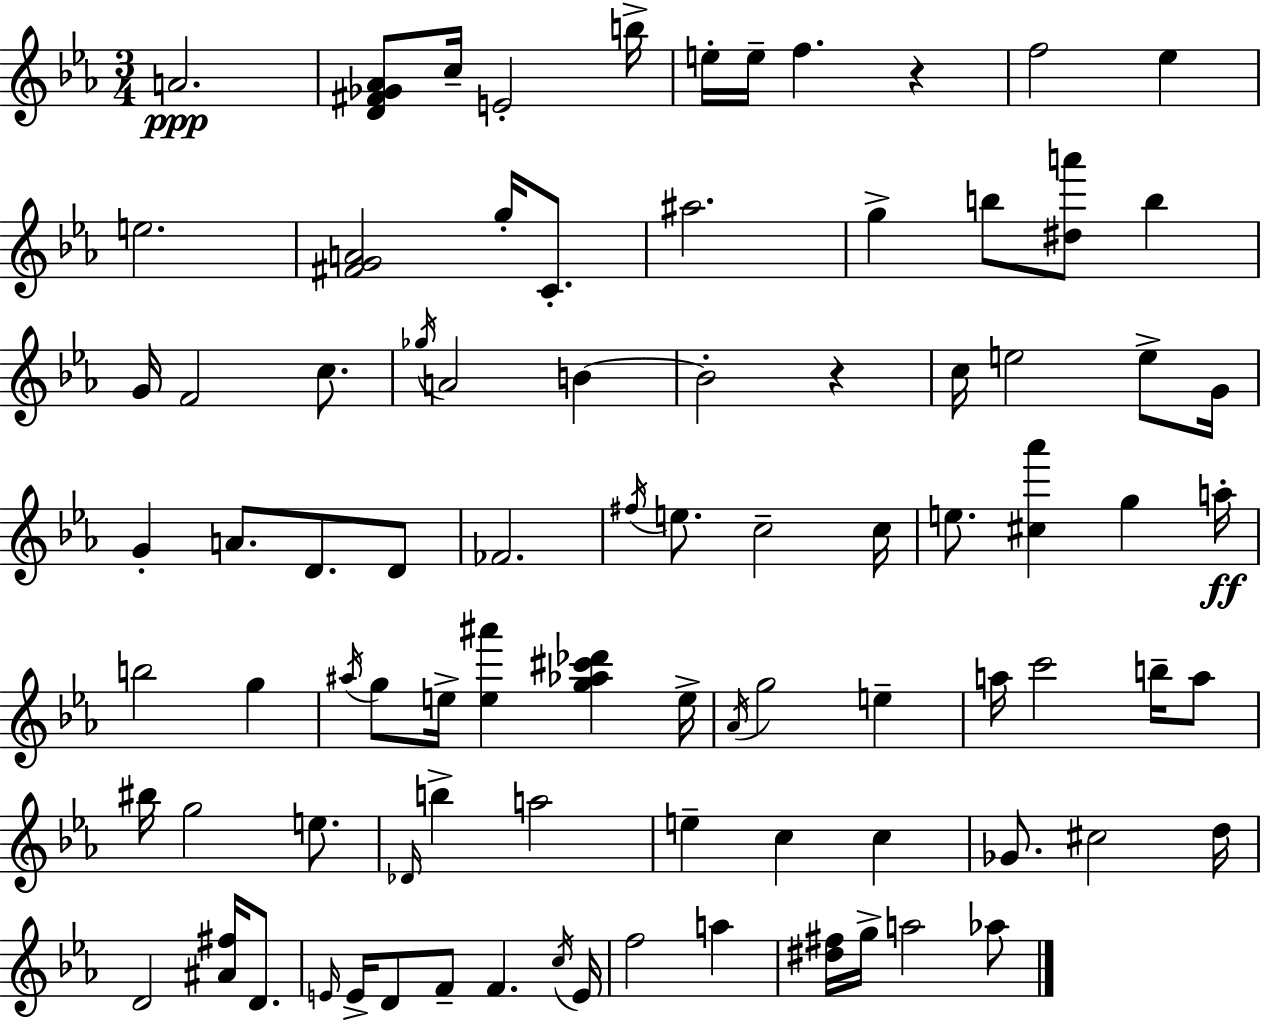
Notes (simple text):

A4/h. [D4,F#4,Gb4,Ab4]/e C5/s E4/h B5/s E5/s E5/s F5/q. R/q F5/h Eb5/q E5/h. [F#4,G4,A4]/h G5/s C4/e. A#5/h. G5/q B5/e [D#5,A6]/e B5/q G4/s F4/h C5/e. {Gb5/s} A4/h B4/q B4/h R/q C5/s E5/h E5/e G4/s G4/q A4/e. D4/e. D4/e Fb4/h. {F#5/s} E5/e. C5/h C5/s E5/e. [C#5,Ab6]/q G5/q A5/s B5/h G5/q {A#5/s} G5/e E5/s [E5,A#6]/q [G5,Ab5,C#6,Db6]/q E5/s {Ab4/s} G5/h E5/q A5/s C6/h B5/s A5/e B#5/s G5/h E5/e. {Db4/s} B5/q A5/h E5/q C5/q C5/q Gb4/e. C#5/h D5/s D4/h [A#4,F#5]/s D4/e. {E4/s} E4/s D4/e F4/e F4/q. {C5/s} E4/s F5/h A5/q [D#5,F#5]/s G5/s A5/h Ab5/e